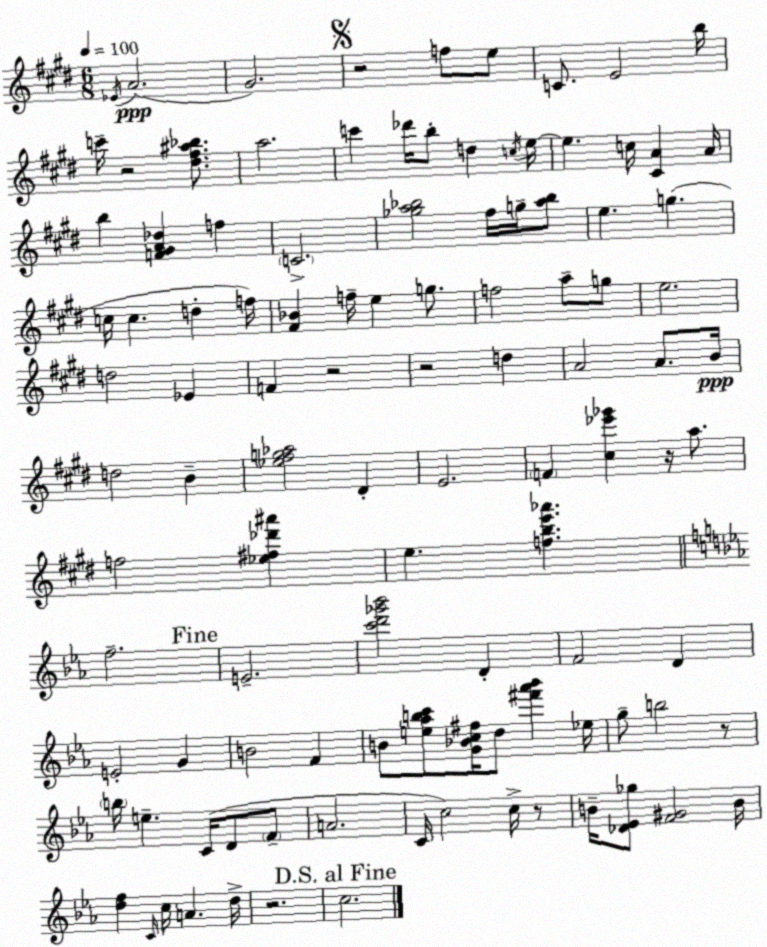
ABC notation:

X:1
T:
M:6/8
L:1/8
Q:1/4=100
K:E
{/_E/2} (!ppp!A6 | G6) !segno!| z4 =f e | =C3/2 E4 b/2 |
!tenuto!=c'/2 z4 [df^a_b]3/2 | a6 | =c'2 _d'/2 .b =d2 {/=c/2} e/2- | e3 =c/2 [^CA]2 A/2 |
b2 [=FGA_d]2 =f2 | !accent!=C6 | [_ga_b]4 f/2 !tenuto!=g/2 [a_b] | e3 (=g3 |
=c/2 =c3 .=d2 =f/2) | [F_B]2 !tenuto!=f/2 e2 =g3/2 | =f4 !tenuto!a =g | e6 |
=d4 _E2 | =F2 z4 | z4 =d2 | A4 A3/2 !ppp!B/2 |
=d4 !tenuto!B2 | [_ef=g_a]4 .D2 | E6 | =F2 [c_e'_g']2 z/2 a3/2 |
=f4 [_e^f_d'^a']2 | e3 [=fbe'_a']3 ||
K:Cm
!tenuto!f6 "^Fine"| !tenuto!=E6 | [c'd'_g'b']4 .D2 | F4 D2 |
.=E4 G2 | =B4 F2 | =B [=ea=bc'] [G_Bc^f]/2 d [^f'a'_b']2 _e/2 | !tenuto!g =b4 z |
=b/2 !tenuto!=e3 (C/2 D !tenuto!F | =A6 | C/2 c4) !accent!c/2 z | !tenuto!=B/2 [_DE_g] [F^G]4 =B/2 |
[df]2 {C/2} c/2 =A3 !accent!d/2 | z6 | c6 "^D.S. al Fine"|]